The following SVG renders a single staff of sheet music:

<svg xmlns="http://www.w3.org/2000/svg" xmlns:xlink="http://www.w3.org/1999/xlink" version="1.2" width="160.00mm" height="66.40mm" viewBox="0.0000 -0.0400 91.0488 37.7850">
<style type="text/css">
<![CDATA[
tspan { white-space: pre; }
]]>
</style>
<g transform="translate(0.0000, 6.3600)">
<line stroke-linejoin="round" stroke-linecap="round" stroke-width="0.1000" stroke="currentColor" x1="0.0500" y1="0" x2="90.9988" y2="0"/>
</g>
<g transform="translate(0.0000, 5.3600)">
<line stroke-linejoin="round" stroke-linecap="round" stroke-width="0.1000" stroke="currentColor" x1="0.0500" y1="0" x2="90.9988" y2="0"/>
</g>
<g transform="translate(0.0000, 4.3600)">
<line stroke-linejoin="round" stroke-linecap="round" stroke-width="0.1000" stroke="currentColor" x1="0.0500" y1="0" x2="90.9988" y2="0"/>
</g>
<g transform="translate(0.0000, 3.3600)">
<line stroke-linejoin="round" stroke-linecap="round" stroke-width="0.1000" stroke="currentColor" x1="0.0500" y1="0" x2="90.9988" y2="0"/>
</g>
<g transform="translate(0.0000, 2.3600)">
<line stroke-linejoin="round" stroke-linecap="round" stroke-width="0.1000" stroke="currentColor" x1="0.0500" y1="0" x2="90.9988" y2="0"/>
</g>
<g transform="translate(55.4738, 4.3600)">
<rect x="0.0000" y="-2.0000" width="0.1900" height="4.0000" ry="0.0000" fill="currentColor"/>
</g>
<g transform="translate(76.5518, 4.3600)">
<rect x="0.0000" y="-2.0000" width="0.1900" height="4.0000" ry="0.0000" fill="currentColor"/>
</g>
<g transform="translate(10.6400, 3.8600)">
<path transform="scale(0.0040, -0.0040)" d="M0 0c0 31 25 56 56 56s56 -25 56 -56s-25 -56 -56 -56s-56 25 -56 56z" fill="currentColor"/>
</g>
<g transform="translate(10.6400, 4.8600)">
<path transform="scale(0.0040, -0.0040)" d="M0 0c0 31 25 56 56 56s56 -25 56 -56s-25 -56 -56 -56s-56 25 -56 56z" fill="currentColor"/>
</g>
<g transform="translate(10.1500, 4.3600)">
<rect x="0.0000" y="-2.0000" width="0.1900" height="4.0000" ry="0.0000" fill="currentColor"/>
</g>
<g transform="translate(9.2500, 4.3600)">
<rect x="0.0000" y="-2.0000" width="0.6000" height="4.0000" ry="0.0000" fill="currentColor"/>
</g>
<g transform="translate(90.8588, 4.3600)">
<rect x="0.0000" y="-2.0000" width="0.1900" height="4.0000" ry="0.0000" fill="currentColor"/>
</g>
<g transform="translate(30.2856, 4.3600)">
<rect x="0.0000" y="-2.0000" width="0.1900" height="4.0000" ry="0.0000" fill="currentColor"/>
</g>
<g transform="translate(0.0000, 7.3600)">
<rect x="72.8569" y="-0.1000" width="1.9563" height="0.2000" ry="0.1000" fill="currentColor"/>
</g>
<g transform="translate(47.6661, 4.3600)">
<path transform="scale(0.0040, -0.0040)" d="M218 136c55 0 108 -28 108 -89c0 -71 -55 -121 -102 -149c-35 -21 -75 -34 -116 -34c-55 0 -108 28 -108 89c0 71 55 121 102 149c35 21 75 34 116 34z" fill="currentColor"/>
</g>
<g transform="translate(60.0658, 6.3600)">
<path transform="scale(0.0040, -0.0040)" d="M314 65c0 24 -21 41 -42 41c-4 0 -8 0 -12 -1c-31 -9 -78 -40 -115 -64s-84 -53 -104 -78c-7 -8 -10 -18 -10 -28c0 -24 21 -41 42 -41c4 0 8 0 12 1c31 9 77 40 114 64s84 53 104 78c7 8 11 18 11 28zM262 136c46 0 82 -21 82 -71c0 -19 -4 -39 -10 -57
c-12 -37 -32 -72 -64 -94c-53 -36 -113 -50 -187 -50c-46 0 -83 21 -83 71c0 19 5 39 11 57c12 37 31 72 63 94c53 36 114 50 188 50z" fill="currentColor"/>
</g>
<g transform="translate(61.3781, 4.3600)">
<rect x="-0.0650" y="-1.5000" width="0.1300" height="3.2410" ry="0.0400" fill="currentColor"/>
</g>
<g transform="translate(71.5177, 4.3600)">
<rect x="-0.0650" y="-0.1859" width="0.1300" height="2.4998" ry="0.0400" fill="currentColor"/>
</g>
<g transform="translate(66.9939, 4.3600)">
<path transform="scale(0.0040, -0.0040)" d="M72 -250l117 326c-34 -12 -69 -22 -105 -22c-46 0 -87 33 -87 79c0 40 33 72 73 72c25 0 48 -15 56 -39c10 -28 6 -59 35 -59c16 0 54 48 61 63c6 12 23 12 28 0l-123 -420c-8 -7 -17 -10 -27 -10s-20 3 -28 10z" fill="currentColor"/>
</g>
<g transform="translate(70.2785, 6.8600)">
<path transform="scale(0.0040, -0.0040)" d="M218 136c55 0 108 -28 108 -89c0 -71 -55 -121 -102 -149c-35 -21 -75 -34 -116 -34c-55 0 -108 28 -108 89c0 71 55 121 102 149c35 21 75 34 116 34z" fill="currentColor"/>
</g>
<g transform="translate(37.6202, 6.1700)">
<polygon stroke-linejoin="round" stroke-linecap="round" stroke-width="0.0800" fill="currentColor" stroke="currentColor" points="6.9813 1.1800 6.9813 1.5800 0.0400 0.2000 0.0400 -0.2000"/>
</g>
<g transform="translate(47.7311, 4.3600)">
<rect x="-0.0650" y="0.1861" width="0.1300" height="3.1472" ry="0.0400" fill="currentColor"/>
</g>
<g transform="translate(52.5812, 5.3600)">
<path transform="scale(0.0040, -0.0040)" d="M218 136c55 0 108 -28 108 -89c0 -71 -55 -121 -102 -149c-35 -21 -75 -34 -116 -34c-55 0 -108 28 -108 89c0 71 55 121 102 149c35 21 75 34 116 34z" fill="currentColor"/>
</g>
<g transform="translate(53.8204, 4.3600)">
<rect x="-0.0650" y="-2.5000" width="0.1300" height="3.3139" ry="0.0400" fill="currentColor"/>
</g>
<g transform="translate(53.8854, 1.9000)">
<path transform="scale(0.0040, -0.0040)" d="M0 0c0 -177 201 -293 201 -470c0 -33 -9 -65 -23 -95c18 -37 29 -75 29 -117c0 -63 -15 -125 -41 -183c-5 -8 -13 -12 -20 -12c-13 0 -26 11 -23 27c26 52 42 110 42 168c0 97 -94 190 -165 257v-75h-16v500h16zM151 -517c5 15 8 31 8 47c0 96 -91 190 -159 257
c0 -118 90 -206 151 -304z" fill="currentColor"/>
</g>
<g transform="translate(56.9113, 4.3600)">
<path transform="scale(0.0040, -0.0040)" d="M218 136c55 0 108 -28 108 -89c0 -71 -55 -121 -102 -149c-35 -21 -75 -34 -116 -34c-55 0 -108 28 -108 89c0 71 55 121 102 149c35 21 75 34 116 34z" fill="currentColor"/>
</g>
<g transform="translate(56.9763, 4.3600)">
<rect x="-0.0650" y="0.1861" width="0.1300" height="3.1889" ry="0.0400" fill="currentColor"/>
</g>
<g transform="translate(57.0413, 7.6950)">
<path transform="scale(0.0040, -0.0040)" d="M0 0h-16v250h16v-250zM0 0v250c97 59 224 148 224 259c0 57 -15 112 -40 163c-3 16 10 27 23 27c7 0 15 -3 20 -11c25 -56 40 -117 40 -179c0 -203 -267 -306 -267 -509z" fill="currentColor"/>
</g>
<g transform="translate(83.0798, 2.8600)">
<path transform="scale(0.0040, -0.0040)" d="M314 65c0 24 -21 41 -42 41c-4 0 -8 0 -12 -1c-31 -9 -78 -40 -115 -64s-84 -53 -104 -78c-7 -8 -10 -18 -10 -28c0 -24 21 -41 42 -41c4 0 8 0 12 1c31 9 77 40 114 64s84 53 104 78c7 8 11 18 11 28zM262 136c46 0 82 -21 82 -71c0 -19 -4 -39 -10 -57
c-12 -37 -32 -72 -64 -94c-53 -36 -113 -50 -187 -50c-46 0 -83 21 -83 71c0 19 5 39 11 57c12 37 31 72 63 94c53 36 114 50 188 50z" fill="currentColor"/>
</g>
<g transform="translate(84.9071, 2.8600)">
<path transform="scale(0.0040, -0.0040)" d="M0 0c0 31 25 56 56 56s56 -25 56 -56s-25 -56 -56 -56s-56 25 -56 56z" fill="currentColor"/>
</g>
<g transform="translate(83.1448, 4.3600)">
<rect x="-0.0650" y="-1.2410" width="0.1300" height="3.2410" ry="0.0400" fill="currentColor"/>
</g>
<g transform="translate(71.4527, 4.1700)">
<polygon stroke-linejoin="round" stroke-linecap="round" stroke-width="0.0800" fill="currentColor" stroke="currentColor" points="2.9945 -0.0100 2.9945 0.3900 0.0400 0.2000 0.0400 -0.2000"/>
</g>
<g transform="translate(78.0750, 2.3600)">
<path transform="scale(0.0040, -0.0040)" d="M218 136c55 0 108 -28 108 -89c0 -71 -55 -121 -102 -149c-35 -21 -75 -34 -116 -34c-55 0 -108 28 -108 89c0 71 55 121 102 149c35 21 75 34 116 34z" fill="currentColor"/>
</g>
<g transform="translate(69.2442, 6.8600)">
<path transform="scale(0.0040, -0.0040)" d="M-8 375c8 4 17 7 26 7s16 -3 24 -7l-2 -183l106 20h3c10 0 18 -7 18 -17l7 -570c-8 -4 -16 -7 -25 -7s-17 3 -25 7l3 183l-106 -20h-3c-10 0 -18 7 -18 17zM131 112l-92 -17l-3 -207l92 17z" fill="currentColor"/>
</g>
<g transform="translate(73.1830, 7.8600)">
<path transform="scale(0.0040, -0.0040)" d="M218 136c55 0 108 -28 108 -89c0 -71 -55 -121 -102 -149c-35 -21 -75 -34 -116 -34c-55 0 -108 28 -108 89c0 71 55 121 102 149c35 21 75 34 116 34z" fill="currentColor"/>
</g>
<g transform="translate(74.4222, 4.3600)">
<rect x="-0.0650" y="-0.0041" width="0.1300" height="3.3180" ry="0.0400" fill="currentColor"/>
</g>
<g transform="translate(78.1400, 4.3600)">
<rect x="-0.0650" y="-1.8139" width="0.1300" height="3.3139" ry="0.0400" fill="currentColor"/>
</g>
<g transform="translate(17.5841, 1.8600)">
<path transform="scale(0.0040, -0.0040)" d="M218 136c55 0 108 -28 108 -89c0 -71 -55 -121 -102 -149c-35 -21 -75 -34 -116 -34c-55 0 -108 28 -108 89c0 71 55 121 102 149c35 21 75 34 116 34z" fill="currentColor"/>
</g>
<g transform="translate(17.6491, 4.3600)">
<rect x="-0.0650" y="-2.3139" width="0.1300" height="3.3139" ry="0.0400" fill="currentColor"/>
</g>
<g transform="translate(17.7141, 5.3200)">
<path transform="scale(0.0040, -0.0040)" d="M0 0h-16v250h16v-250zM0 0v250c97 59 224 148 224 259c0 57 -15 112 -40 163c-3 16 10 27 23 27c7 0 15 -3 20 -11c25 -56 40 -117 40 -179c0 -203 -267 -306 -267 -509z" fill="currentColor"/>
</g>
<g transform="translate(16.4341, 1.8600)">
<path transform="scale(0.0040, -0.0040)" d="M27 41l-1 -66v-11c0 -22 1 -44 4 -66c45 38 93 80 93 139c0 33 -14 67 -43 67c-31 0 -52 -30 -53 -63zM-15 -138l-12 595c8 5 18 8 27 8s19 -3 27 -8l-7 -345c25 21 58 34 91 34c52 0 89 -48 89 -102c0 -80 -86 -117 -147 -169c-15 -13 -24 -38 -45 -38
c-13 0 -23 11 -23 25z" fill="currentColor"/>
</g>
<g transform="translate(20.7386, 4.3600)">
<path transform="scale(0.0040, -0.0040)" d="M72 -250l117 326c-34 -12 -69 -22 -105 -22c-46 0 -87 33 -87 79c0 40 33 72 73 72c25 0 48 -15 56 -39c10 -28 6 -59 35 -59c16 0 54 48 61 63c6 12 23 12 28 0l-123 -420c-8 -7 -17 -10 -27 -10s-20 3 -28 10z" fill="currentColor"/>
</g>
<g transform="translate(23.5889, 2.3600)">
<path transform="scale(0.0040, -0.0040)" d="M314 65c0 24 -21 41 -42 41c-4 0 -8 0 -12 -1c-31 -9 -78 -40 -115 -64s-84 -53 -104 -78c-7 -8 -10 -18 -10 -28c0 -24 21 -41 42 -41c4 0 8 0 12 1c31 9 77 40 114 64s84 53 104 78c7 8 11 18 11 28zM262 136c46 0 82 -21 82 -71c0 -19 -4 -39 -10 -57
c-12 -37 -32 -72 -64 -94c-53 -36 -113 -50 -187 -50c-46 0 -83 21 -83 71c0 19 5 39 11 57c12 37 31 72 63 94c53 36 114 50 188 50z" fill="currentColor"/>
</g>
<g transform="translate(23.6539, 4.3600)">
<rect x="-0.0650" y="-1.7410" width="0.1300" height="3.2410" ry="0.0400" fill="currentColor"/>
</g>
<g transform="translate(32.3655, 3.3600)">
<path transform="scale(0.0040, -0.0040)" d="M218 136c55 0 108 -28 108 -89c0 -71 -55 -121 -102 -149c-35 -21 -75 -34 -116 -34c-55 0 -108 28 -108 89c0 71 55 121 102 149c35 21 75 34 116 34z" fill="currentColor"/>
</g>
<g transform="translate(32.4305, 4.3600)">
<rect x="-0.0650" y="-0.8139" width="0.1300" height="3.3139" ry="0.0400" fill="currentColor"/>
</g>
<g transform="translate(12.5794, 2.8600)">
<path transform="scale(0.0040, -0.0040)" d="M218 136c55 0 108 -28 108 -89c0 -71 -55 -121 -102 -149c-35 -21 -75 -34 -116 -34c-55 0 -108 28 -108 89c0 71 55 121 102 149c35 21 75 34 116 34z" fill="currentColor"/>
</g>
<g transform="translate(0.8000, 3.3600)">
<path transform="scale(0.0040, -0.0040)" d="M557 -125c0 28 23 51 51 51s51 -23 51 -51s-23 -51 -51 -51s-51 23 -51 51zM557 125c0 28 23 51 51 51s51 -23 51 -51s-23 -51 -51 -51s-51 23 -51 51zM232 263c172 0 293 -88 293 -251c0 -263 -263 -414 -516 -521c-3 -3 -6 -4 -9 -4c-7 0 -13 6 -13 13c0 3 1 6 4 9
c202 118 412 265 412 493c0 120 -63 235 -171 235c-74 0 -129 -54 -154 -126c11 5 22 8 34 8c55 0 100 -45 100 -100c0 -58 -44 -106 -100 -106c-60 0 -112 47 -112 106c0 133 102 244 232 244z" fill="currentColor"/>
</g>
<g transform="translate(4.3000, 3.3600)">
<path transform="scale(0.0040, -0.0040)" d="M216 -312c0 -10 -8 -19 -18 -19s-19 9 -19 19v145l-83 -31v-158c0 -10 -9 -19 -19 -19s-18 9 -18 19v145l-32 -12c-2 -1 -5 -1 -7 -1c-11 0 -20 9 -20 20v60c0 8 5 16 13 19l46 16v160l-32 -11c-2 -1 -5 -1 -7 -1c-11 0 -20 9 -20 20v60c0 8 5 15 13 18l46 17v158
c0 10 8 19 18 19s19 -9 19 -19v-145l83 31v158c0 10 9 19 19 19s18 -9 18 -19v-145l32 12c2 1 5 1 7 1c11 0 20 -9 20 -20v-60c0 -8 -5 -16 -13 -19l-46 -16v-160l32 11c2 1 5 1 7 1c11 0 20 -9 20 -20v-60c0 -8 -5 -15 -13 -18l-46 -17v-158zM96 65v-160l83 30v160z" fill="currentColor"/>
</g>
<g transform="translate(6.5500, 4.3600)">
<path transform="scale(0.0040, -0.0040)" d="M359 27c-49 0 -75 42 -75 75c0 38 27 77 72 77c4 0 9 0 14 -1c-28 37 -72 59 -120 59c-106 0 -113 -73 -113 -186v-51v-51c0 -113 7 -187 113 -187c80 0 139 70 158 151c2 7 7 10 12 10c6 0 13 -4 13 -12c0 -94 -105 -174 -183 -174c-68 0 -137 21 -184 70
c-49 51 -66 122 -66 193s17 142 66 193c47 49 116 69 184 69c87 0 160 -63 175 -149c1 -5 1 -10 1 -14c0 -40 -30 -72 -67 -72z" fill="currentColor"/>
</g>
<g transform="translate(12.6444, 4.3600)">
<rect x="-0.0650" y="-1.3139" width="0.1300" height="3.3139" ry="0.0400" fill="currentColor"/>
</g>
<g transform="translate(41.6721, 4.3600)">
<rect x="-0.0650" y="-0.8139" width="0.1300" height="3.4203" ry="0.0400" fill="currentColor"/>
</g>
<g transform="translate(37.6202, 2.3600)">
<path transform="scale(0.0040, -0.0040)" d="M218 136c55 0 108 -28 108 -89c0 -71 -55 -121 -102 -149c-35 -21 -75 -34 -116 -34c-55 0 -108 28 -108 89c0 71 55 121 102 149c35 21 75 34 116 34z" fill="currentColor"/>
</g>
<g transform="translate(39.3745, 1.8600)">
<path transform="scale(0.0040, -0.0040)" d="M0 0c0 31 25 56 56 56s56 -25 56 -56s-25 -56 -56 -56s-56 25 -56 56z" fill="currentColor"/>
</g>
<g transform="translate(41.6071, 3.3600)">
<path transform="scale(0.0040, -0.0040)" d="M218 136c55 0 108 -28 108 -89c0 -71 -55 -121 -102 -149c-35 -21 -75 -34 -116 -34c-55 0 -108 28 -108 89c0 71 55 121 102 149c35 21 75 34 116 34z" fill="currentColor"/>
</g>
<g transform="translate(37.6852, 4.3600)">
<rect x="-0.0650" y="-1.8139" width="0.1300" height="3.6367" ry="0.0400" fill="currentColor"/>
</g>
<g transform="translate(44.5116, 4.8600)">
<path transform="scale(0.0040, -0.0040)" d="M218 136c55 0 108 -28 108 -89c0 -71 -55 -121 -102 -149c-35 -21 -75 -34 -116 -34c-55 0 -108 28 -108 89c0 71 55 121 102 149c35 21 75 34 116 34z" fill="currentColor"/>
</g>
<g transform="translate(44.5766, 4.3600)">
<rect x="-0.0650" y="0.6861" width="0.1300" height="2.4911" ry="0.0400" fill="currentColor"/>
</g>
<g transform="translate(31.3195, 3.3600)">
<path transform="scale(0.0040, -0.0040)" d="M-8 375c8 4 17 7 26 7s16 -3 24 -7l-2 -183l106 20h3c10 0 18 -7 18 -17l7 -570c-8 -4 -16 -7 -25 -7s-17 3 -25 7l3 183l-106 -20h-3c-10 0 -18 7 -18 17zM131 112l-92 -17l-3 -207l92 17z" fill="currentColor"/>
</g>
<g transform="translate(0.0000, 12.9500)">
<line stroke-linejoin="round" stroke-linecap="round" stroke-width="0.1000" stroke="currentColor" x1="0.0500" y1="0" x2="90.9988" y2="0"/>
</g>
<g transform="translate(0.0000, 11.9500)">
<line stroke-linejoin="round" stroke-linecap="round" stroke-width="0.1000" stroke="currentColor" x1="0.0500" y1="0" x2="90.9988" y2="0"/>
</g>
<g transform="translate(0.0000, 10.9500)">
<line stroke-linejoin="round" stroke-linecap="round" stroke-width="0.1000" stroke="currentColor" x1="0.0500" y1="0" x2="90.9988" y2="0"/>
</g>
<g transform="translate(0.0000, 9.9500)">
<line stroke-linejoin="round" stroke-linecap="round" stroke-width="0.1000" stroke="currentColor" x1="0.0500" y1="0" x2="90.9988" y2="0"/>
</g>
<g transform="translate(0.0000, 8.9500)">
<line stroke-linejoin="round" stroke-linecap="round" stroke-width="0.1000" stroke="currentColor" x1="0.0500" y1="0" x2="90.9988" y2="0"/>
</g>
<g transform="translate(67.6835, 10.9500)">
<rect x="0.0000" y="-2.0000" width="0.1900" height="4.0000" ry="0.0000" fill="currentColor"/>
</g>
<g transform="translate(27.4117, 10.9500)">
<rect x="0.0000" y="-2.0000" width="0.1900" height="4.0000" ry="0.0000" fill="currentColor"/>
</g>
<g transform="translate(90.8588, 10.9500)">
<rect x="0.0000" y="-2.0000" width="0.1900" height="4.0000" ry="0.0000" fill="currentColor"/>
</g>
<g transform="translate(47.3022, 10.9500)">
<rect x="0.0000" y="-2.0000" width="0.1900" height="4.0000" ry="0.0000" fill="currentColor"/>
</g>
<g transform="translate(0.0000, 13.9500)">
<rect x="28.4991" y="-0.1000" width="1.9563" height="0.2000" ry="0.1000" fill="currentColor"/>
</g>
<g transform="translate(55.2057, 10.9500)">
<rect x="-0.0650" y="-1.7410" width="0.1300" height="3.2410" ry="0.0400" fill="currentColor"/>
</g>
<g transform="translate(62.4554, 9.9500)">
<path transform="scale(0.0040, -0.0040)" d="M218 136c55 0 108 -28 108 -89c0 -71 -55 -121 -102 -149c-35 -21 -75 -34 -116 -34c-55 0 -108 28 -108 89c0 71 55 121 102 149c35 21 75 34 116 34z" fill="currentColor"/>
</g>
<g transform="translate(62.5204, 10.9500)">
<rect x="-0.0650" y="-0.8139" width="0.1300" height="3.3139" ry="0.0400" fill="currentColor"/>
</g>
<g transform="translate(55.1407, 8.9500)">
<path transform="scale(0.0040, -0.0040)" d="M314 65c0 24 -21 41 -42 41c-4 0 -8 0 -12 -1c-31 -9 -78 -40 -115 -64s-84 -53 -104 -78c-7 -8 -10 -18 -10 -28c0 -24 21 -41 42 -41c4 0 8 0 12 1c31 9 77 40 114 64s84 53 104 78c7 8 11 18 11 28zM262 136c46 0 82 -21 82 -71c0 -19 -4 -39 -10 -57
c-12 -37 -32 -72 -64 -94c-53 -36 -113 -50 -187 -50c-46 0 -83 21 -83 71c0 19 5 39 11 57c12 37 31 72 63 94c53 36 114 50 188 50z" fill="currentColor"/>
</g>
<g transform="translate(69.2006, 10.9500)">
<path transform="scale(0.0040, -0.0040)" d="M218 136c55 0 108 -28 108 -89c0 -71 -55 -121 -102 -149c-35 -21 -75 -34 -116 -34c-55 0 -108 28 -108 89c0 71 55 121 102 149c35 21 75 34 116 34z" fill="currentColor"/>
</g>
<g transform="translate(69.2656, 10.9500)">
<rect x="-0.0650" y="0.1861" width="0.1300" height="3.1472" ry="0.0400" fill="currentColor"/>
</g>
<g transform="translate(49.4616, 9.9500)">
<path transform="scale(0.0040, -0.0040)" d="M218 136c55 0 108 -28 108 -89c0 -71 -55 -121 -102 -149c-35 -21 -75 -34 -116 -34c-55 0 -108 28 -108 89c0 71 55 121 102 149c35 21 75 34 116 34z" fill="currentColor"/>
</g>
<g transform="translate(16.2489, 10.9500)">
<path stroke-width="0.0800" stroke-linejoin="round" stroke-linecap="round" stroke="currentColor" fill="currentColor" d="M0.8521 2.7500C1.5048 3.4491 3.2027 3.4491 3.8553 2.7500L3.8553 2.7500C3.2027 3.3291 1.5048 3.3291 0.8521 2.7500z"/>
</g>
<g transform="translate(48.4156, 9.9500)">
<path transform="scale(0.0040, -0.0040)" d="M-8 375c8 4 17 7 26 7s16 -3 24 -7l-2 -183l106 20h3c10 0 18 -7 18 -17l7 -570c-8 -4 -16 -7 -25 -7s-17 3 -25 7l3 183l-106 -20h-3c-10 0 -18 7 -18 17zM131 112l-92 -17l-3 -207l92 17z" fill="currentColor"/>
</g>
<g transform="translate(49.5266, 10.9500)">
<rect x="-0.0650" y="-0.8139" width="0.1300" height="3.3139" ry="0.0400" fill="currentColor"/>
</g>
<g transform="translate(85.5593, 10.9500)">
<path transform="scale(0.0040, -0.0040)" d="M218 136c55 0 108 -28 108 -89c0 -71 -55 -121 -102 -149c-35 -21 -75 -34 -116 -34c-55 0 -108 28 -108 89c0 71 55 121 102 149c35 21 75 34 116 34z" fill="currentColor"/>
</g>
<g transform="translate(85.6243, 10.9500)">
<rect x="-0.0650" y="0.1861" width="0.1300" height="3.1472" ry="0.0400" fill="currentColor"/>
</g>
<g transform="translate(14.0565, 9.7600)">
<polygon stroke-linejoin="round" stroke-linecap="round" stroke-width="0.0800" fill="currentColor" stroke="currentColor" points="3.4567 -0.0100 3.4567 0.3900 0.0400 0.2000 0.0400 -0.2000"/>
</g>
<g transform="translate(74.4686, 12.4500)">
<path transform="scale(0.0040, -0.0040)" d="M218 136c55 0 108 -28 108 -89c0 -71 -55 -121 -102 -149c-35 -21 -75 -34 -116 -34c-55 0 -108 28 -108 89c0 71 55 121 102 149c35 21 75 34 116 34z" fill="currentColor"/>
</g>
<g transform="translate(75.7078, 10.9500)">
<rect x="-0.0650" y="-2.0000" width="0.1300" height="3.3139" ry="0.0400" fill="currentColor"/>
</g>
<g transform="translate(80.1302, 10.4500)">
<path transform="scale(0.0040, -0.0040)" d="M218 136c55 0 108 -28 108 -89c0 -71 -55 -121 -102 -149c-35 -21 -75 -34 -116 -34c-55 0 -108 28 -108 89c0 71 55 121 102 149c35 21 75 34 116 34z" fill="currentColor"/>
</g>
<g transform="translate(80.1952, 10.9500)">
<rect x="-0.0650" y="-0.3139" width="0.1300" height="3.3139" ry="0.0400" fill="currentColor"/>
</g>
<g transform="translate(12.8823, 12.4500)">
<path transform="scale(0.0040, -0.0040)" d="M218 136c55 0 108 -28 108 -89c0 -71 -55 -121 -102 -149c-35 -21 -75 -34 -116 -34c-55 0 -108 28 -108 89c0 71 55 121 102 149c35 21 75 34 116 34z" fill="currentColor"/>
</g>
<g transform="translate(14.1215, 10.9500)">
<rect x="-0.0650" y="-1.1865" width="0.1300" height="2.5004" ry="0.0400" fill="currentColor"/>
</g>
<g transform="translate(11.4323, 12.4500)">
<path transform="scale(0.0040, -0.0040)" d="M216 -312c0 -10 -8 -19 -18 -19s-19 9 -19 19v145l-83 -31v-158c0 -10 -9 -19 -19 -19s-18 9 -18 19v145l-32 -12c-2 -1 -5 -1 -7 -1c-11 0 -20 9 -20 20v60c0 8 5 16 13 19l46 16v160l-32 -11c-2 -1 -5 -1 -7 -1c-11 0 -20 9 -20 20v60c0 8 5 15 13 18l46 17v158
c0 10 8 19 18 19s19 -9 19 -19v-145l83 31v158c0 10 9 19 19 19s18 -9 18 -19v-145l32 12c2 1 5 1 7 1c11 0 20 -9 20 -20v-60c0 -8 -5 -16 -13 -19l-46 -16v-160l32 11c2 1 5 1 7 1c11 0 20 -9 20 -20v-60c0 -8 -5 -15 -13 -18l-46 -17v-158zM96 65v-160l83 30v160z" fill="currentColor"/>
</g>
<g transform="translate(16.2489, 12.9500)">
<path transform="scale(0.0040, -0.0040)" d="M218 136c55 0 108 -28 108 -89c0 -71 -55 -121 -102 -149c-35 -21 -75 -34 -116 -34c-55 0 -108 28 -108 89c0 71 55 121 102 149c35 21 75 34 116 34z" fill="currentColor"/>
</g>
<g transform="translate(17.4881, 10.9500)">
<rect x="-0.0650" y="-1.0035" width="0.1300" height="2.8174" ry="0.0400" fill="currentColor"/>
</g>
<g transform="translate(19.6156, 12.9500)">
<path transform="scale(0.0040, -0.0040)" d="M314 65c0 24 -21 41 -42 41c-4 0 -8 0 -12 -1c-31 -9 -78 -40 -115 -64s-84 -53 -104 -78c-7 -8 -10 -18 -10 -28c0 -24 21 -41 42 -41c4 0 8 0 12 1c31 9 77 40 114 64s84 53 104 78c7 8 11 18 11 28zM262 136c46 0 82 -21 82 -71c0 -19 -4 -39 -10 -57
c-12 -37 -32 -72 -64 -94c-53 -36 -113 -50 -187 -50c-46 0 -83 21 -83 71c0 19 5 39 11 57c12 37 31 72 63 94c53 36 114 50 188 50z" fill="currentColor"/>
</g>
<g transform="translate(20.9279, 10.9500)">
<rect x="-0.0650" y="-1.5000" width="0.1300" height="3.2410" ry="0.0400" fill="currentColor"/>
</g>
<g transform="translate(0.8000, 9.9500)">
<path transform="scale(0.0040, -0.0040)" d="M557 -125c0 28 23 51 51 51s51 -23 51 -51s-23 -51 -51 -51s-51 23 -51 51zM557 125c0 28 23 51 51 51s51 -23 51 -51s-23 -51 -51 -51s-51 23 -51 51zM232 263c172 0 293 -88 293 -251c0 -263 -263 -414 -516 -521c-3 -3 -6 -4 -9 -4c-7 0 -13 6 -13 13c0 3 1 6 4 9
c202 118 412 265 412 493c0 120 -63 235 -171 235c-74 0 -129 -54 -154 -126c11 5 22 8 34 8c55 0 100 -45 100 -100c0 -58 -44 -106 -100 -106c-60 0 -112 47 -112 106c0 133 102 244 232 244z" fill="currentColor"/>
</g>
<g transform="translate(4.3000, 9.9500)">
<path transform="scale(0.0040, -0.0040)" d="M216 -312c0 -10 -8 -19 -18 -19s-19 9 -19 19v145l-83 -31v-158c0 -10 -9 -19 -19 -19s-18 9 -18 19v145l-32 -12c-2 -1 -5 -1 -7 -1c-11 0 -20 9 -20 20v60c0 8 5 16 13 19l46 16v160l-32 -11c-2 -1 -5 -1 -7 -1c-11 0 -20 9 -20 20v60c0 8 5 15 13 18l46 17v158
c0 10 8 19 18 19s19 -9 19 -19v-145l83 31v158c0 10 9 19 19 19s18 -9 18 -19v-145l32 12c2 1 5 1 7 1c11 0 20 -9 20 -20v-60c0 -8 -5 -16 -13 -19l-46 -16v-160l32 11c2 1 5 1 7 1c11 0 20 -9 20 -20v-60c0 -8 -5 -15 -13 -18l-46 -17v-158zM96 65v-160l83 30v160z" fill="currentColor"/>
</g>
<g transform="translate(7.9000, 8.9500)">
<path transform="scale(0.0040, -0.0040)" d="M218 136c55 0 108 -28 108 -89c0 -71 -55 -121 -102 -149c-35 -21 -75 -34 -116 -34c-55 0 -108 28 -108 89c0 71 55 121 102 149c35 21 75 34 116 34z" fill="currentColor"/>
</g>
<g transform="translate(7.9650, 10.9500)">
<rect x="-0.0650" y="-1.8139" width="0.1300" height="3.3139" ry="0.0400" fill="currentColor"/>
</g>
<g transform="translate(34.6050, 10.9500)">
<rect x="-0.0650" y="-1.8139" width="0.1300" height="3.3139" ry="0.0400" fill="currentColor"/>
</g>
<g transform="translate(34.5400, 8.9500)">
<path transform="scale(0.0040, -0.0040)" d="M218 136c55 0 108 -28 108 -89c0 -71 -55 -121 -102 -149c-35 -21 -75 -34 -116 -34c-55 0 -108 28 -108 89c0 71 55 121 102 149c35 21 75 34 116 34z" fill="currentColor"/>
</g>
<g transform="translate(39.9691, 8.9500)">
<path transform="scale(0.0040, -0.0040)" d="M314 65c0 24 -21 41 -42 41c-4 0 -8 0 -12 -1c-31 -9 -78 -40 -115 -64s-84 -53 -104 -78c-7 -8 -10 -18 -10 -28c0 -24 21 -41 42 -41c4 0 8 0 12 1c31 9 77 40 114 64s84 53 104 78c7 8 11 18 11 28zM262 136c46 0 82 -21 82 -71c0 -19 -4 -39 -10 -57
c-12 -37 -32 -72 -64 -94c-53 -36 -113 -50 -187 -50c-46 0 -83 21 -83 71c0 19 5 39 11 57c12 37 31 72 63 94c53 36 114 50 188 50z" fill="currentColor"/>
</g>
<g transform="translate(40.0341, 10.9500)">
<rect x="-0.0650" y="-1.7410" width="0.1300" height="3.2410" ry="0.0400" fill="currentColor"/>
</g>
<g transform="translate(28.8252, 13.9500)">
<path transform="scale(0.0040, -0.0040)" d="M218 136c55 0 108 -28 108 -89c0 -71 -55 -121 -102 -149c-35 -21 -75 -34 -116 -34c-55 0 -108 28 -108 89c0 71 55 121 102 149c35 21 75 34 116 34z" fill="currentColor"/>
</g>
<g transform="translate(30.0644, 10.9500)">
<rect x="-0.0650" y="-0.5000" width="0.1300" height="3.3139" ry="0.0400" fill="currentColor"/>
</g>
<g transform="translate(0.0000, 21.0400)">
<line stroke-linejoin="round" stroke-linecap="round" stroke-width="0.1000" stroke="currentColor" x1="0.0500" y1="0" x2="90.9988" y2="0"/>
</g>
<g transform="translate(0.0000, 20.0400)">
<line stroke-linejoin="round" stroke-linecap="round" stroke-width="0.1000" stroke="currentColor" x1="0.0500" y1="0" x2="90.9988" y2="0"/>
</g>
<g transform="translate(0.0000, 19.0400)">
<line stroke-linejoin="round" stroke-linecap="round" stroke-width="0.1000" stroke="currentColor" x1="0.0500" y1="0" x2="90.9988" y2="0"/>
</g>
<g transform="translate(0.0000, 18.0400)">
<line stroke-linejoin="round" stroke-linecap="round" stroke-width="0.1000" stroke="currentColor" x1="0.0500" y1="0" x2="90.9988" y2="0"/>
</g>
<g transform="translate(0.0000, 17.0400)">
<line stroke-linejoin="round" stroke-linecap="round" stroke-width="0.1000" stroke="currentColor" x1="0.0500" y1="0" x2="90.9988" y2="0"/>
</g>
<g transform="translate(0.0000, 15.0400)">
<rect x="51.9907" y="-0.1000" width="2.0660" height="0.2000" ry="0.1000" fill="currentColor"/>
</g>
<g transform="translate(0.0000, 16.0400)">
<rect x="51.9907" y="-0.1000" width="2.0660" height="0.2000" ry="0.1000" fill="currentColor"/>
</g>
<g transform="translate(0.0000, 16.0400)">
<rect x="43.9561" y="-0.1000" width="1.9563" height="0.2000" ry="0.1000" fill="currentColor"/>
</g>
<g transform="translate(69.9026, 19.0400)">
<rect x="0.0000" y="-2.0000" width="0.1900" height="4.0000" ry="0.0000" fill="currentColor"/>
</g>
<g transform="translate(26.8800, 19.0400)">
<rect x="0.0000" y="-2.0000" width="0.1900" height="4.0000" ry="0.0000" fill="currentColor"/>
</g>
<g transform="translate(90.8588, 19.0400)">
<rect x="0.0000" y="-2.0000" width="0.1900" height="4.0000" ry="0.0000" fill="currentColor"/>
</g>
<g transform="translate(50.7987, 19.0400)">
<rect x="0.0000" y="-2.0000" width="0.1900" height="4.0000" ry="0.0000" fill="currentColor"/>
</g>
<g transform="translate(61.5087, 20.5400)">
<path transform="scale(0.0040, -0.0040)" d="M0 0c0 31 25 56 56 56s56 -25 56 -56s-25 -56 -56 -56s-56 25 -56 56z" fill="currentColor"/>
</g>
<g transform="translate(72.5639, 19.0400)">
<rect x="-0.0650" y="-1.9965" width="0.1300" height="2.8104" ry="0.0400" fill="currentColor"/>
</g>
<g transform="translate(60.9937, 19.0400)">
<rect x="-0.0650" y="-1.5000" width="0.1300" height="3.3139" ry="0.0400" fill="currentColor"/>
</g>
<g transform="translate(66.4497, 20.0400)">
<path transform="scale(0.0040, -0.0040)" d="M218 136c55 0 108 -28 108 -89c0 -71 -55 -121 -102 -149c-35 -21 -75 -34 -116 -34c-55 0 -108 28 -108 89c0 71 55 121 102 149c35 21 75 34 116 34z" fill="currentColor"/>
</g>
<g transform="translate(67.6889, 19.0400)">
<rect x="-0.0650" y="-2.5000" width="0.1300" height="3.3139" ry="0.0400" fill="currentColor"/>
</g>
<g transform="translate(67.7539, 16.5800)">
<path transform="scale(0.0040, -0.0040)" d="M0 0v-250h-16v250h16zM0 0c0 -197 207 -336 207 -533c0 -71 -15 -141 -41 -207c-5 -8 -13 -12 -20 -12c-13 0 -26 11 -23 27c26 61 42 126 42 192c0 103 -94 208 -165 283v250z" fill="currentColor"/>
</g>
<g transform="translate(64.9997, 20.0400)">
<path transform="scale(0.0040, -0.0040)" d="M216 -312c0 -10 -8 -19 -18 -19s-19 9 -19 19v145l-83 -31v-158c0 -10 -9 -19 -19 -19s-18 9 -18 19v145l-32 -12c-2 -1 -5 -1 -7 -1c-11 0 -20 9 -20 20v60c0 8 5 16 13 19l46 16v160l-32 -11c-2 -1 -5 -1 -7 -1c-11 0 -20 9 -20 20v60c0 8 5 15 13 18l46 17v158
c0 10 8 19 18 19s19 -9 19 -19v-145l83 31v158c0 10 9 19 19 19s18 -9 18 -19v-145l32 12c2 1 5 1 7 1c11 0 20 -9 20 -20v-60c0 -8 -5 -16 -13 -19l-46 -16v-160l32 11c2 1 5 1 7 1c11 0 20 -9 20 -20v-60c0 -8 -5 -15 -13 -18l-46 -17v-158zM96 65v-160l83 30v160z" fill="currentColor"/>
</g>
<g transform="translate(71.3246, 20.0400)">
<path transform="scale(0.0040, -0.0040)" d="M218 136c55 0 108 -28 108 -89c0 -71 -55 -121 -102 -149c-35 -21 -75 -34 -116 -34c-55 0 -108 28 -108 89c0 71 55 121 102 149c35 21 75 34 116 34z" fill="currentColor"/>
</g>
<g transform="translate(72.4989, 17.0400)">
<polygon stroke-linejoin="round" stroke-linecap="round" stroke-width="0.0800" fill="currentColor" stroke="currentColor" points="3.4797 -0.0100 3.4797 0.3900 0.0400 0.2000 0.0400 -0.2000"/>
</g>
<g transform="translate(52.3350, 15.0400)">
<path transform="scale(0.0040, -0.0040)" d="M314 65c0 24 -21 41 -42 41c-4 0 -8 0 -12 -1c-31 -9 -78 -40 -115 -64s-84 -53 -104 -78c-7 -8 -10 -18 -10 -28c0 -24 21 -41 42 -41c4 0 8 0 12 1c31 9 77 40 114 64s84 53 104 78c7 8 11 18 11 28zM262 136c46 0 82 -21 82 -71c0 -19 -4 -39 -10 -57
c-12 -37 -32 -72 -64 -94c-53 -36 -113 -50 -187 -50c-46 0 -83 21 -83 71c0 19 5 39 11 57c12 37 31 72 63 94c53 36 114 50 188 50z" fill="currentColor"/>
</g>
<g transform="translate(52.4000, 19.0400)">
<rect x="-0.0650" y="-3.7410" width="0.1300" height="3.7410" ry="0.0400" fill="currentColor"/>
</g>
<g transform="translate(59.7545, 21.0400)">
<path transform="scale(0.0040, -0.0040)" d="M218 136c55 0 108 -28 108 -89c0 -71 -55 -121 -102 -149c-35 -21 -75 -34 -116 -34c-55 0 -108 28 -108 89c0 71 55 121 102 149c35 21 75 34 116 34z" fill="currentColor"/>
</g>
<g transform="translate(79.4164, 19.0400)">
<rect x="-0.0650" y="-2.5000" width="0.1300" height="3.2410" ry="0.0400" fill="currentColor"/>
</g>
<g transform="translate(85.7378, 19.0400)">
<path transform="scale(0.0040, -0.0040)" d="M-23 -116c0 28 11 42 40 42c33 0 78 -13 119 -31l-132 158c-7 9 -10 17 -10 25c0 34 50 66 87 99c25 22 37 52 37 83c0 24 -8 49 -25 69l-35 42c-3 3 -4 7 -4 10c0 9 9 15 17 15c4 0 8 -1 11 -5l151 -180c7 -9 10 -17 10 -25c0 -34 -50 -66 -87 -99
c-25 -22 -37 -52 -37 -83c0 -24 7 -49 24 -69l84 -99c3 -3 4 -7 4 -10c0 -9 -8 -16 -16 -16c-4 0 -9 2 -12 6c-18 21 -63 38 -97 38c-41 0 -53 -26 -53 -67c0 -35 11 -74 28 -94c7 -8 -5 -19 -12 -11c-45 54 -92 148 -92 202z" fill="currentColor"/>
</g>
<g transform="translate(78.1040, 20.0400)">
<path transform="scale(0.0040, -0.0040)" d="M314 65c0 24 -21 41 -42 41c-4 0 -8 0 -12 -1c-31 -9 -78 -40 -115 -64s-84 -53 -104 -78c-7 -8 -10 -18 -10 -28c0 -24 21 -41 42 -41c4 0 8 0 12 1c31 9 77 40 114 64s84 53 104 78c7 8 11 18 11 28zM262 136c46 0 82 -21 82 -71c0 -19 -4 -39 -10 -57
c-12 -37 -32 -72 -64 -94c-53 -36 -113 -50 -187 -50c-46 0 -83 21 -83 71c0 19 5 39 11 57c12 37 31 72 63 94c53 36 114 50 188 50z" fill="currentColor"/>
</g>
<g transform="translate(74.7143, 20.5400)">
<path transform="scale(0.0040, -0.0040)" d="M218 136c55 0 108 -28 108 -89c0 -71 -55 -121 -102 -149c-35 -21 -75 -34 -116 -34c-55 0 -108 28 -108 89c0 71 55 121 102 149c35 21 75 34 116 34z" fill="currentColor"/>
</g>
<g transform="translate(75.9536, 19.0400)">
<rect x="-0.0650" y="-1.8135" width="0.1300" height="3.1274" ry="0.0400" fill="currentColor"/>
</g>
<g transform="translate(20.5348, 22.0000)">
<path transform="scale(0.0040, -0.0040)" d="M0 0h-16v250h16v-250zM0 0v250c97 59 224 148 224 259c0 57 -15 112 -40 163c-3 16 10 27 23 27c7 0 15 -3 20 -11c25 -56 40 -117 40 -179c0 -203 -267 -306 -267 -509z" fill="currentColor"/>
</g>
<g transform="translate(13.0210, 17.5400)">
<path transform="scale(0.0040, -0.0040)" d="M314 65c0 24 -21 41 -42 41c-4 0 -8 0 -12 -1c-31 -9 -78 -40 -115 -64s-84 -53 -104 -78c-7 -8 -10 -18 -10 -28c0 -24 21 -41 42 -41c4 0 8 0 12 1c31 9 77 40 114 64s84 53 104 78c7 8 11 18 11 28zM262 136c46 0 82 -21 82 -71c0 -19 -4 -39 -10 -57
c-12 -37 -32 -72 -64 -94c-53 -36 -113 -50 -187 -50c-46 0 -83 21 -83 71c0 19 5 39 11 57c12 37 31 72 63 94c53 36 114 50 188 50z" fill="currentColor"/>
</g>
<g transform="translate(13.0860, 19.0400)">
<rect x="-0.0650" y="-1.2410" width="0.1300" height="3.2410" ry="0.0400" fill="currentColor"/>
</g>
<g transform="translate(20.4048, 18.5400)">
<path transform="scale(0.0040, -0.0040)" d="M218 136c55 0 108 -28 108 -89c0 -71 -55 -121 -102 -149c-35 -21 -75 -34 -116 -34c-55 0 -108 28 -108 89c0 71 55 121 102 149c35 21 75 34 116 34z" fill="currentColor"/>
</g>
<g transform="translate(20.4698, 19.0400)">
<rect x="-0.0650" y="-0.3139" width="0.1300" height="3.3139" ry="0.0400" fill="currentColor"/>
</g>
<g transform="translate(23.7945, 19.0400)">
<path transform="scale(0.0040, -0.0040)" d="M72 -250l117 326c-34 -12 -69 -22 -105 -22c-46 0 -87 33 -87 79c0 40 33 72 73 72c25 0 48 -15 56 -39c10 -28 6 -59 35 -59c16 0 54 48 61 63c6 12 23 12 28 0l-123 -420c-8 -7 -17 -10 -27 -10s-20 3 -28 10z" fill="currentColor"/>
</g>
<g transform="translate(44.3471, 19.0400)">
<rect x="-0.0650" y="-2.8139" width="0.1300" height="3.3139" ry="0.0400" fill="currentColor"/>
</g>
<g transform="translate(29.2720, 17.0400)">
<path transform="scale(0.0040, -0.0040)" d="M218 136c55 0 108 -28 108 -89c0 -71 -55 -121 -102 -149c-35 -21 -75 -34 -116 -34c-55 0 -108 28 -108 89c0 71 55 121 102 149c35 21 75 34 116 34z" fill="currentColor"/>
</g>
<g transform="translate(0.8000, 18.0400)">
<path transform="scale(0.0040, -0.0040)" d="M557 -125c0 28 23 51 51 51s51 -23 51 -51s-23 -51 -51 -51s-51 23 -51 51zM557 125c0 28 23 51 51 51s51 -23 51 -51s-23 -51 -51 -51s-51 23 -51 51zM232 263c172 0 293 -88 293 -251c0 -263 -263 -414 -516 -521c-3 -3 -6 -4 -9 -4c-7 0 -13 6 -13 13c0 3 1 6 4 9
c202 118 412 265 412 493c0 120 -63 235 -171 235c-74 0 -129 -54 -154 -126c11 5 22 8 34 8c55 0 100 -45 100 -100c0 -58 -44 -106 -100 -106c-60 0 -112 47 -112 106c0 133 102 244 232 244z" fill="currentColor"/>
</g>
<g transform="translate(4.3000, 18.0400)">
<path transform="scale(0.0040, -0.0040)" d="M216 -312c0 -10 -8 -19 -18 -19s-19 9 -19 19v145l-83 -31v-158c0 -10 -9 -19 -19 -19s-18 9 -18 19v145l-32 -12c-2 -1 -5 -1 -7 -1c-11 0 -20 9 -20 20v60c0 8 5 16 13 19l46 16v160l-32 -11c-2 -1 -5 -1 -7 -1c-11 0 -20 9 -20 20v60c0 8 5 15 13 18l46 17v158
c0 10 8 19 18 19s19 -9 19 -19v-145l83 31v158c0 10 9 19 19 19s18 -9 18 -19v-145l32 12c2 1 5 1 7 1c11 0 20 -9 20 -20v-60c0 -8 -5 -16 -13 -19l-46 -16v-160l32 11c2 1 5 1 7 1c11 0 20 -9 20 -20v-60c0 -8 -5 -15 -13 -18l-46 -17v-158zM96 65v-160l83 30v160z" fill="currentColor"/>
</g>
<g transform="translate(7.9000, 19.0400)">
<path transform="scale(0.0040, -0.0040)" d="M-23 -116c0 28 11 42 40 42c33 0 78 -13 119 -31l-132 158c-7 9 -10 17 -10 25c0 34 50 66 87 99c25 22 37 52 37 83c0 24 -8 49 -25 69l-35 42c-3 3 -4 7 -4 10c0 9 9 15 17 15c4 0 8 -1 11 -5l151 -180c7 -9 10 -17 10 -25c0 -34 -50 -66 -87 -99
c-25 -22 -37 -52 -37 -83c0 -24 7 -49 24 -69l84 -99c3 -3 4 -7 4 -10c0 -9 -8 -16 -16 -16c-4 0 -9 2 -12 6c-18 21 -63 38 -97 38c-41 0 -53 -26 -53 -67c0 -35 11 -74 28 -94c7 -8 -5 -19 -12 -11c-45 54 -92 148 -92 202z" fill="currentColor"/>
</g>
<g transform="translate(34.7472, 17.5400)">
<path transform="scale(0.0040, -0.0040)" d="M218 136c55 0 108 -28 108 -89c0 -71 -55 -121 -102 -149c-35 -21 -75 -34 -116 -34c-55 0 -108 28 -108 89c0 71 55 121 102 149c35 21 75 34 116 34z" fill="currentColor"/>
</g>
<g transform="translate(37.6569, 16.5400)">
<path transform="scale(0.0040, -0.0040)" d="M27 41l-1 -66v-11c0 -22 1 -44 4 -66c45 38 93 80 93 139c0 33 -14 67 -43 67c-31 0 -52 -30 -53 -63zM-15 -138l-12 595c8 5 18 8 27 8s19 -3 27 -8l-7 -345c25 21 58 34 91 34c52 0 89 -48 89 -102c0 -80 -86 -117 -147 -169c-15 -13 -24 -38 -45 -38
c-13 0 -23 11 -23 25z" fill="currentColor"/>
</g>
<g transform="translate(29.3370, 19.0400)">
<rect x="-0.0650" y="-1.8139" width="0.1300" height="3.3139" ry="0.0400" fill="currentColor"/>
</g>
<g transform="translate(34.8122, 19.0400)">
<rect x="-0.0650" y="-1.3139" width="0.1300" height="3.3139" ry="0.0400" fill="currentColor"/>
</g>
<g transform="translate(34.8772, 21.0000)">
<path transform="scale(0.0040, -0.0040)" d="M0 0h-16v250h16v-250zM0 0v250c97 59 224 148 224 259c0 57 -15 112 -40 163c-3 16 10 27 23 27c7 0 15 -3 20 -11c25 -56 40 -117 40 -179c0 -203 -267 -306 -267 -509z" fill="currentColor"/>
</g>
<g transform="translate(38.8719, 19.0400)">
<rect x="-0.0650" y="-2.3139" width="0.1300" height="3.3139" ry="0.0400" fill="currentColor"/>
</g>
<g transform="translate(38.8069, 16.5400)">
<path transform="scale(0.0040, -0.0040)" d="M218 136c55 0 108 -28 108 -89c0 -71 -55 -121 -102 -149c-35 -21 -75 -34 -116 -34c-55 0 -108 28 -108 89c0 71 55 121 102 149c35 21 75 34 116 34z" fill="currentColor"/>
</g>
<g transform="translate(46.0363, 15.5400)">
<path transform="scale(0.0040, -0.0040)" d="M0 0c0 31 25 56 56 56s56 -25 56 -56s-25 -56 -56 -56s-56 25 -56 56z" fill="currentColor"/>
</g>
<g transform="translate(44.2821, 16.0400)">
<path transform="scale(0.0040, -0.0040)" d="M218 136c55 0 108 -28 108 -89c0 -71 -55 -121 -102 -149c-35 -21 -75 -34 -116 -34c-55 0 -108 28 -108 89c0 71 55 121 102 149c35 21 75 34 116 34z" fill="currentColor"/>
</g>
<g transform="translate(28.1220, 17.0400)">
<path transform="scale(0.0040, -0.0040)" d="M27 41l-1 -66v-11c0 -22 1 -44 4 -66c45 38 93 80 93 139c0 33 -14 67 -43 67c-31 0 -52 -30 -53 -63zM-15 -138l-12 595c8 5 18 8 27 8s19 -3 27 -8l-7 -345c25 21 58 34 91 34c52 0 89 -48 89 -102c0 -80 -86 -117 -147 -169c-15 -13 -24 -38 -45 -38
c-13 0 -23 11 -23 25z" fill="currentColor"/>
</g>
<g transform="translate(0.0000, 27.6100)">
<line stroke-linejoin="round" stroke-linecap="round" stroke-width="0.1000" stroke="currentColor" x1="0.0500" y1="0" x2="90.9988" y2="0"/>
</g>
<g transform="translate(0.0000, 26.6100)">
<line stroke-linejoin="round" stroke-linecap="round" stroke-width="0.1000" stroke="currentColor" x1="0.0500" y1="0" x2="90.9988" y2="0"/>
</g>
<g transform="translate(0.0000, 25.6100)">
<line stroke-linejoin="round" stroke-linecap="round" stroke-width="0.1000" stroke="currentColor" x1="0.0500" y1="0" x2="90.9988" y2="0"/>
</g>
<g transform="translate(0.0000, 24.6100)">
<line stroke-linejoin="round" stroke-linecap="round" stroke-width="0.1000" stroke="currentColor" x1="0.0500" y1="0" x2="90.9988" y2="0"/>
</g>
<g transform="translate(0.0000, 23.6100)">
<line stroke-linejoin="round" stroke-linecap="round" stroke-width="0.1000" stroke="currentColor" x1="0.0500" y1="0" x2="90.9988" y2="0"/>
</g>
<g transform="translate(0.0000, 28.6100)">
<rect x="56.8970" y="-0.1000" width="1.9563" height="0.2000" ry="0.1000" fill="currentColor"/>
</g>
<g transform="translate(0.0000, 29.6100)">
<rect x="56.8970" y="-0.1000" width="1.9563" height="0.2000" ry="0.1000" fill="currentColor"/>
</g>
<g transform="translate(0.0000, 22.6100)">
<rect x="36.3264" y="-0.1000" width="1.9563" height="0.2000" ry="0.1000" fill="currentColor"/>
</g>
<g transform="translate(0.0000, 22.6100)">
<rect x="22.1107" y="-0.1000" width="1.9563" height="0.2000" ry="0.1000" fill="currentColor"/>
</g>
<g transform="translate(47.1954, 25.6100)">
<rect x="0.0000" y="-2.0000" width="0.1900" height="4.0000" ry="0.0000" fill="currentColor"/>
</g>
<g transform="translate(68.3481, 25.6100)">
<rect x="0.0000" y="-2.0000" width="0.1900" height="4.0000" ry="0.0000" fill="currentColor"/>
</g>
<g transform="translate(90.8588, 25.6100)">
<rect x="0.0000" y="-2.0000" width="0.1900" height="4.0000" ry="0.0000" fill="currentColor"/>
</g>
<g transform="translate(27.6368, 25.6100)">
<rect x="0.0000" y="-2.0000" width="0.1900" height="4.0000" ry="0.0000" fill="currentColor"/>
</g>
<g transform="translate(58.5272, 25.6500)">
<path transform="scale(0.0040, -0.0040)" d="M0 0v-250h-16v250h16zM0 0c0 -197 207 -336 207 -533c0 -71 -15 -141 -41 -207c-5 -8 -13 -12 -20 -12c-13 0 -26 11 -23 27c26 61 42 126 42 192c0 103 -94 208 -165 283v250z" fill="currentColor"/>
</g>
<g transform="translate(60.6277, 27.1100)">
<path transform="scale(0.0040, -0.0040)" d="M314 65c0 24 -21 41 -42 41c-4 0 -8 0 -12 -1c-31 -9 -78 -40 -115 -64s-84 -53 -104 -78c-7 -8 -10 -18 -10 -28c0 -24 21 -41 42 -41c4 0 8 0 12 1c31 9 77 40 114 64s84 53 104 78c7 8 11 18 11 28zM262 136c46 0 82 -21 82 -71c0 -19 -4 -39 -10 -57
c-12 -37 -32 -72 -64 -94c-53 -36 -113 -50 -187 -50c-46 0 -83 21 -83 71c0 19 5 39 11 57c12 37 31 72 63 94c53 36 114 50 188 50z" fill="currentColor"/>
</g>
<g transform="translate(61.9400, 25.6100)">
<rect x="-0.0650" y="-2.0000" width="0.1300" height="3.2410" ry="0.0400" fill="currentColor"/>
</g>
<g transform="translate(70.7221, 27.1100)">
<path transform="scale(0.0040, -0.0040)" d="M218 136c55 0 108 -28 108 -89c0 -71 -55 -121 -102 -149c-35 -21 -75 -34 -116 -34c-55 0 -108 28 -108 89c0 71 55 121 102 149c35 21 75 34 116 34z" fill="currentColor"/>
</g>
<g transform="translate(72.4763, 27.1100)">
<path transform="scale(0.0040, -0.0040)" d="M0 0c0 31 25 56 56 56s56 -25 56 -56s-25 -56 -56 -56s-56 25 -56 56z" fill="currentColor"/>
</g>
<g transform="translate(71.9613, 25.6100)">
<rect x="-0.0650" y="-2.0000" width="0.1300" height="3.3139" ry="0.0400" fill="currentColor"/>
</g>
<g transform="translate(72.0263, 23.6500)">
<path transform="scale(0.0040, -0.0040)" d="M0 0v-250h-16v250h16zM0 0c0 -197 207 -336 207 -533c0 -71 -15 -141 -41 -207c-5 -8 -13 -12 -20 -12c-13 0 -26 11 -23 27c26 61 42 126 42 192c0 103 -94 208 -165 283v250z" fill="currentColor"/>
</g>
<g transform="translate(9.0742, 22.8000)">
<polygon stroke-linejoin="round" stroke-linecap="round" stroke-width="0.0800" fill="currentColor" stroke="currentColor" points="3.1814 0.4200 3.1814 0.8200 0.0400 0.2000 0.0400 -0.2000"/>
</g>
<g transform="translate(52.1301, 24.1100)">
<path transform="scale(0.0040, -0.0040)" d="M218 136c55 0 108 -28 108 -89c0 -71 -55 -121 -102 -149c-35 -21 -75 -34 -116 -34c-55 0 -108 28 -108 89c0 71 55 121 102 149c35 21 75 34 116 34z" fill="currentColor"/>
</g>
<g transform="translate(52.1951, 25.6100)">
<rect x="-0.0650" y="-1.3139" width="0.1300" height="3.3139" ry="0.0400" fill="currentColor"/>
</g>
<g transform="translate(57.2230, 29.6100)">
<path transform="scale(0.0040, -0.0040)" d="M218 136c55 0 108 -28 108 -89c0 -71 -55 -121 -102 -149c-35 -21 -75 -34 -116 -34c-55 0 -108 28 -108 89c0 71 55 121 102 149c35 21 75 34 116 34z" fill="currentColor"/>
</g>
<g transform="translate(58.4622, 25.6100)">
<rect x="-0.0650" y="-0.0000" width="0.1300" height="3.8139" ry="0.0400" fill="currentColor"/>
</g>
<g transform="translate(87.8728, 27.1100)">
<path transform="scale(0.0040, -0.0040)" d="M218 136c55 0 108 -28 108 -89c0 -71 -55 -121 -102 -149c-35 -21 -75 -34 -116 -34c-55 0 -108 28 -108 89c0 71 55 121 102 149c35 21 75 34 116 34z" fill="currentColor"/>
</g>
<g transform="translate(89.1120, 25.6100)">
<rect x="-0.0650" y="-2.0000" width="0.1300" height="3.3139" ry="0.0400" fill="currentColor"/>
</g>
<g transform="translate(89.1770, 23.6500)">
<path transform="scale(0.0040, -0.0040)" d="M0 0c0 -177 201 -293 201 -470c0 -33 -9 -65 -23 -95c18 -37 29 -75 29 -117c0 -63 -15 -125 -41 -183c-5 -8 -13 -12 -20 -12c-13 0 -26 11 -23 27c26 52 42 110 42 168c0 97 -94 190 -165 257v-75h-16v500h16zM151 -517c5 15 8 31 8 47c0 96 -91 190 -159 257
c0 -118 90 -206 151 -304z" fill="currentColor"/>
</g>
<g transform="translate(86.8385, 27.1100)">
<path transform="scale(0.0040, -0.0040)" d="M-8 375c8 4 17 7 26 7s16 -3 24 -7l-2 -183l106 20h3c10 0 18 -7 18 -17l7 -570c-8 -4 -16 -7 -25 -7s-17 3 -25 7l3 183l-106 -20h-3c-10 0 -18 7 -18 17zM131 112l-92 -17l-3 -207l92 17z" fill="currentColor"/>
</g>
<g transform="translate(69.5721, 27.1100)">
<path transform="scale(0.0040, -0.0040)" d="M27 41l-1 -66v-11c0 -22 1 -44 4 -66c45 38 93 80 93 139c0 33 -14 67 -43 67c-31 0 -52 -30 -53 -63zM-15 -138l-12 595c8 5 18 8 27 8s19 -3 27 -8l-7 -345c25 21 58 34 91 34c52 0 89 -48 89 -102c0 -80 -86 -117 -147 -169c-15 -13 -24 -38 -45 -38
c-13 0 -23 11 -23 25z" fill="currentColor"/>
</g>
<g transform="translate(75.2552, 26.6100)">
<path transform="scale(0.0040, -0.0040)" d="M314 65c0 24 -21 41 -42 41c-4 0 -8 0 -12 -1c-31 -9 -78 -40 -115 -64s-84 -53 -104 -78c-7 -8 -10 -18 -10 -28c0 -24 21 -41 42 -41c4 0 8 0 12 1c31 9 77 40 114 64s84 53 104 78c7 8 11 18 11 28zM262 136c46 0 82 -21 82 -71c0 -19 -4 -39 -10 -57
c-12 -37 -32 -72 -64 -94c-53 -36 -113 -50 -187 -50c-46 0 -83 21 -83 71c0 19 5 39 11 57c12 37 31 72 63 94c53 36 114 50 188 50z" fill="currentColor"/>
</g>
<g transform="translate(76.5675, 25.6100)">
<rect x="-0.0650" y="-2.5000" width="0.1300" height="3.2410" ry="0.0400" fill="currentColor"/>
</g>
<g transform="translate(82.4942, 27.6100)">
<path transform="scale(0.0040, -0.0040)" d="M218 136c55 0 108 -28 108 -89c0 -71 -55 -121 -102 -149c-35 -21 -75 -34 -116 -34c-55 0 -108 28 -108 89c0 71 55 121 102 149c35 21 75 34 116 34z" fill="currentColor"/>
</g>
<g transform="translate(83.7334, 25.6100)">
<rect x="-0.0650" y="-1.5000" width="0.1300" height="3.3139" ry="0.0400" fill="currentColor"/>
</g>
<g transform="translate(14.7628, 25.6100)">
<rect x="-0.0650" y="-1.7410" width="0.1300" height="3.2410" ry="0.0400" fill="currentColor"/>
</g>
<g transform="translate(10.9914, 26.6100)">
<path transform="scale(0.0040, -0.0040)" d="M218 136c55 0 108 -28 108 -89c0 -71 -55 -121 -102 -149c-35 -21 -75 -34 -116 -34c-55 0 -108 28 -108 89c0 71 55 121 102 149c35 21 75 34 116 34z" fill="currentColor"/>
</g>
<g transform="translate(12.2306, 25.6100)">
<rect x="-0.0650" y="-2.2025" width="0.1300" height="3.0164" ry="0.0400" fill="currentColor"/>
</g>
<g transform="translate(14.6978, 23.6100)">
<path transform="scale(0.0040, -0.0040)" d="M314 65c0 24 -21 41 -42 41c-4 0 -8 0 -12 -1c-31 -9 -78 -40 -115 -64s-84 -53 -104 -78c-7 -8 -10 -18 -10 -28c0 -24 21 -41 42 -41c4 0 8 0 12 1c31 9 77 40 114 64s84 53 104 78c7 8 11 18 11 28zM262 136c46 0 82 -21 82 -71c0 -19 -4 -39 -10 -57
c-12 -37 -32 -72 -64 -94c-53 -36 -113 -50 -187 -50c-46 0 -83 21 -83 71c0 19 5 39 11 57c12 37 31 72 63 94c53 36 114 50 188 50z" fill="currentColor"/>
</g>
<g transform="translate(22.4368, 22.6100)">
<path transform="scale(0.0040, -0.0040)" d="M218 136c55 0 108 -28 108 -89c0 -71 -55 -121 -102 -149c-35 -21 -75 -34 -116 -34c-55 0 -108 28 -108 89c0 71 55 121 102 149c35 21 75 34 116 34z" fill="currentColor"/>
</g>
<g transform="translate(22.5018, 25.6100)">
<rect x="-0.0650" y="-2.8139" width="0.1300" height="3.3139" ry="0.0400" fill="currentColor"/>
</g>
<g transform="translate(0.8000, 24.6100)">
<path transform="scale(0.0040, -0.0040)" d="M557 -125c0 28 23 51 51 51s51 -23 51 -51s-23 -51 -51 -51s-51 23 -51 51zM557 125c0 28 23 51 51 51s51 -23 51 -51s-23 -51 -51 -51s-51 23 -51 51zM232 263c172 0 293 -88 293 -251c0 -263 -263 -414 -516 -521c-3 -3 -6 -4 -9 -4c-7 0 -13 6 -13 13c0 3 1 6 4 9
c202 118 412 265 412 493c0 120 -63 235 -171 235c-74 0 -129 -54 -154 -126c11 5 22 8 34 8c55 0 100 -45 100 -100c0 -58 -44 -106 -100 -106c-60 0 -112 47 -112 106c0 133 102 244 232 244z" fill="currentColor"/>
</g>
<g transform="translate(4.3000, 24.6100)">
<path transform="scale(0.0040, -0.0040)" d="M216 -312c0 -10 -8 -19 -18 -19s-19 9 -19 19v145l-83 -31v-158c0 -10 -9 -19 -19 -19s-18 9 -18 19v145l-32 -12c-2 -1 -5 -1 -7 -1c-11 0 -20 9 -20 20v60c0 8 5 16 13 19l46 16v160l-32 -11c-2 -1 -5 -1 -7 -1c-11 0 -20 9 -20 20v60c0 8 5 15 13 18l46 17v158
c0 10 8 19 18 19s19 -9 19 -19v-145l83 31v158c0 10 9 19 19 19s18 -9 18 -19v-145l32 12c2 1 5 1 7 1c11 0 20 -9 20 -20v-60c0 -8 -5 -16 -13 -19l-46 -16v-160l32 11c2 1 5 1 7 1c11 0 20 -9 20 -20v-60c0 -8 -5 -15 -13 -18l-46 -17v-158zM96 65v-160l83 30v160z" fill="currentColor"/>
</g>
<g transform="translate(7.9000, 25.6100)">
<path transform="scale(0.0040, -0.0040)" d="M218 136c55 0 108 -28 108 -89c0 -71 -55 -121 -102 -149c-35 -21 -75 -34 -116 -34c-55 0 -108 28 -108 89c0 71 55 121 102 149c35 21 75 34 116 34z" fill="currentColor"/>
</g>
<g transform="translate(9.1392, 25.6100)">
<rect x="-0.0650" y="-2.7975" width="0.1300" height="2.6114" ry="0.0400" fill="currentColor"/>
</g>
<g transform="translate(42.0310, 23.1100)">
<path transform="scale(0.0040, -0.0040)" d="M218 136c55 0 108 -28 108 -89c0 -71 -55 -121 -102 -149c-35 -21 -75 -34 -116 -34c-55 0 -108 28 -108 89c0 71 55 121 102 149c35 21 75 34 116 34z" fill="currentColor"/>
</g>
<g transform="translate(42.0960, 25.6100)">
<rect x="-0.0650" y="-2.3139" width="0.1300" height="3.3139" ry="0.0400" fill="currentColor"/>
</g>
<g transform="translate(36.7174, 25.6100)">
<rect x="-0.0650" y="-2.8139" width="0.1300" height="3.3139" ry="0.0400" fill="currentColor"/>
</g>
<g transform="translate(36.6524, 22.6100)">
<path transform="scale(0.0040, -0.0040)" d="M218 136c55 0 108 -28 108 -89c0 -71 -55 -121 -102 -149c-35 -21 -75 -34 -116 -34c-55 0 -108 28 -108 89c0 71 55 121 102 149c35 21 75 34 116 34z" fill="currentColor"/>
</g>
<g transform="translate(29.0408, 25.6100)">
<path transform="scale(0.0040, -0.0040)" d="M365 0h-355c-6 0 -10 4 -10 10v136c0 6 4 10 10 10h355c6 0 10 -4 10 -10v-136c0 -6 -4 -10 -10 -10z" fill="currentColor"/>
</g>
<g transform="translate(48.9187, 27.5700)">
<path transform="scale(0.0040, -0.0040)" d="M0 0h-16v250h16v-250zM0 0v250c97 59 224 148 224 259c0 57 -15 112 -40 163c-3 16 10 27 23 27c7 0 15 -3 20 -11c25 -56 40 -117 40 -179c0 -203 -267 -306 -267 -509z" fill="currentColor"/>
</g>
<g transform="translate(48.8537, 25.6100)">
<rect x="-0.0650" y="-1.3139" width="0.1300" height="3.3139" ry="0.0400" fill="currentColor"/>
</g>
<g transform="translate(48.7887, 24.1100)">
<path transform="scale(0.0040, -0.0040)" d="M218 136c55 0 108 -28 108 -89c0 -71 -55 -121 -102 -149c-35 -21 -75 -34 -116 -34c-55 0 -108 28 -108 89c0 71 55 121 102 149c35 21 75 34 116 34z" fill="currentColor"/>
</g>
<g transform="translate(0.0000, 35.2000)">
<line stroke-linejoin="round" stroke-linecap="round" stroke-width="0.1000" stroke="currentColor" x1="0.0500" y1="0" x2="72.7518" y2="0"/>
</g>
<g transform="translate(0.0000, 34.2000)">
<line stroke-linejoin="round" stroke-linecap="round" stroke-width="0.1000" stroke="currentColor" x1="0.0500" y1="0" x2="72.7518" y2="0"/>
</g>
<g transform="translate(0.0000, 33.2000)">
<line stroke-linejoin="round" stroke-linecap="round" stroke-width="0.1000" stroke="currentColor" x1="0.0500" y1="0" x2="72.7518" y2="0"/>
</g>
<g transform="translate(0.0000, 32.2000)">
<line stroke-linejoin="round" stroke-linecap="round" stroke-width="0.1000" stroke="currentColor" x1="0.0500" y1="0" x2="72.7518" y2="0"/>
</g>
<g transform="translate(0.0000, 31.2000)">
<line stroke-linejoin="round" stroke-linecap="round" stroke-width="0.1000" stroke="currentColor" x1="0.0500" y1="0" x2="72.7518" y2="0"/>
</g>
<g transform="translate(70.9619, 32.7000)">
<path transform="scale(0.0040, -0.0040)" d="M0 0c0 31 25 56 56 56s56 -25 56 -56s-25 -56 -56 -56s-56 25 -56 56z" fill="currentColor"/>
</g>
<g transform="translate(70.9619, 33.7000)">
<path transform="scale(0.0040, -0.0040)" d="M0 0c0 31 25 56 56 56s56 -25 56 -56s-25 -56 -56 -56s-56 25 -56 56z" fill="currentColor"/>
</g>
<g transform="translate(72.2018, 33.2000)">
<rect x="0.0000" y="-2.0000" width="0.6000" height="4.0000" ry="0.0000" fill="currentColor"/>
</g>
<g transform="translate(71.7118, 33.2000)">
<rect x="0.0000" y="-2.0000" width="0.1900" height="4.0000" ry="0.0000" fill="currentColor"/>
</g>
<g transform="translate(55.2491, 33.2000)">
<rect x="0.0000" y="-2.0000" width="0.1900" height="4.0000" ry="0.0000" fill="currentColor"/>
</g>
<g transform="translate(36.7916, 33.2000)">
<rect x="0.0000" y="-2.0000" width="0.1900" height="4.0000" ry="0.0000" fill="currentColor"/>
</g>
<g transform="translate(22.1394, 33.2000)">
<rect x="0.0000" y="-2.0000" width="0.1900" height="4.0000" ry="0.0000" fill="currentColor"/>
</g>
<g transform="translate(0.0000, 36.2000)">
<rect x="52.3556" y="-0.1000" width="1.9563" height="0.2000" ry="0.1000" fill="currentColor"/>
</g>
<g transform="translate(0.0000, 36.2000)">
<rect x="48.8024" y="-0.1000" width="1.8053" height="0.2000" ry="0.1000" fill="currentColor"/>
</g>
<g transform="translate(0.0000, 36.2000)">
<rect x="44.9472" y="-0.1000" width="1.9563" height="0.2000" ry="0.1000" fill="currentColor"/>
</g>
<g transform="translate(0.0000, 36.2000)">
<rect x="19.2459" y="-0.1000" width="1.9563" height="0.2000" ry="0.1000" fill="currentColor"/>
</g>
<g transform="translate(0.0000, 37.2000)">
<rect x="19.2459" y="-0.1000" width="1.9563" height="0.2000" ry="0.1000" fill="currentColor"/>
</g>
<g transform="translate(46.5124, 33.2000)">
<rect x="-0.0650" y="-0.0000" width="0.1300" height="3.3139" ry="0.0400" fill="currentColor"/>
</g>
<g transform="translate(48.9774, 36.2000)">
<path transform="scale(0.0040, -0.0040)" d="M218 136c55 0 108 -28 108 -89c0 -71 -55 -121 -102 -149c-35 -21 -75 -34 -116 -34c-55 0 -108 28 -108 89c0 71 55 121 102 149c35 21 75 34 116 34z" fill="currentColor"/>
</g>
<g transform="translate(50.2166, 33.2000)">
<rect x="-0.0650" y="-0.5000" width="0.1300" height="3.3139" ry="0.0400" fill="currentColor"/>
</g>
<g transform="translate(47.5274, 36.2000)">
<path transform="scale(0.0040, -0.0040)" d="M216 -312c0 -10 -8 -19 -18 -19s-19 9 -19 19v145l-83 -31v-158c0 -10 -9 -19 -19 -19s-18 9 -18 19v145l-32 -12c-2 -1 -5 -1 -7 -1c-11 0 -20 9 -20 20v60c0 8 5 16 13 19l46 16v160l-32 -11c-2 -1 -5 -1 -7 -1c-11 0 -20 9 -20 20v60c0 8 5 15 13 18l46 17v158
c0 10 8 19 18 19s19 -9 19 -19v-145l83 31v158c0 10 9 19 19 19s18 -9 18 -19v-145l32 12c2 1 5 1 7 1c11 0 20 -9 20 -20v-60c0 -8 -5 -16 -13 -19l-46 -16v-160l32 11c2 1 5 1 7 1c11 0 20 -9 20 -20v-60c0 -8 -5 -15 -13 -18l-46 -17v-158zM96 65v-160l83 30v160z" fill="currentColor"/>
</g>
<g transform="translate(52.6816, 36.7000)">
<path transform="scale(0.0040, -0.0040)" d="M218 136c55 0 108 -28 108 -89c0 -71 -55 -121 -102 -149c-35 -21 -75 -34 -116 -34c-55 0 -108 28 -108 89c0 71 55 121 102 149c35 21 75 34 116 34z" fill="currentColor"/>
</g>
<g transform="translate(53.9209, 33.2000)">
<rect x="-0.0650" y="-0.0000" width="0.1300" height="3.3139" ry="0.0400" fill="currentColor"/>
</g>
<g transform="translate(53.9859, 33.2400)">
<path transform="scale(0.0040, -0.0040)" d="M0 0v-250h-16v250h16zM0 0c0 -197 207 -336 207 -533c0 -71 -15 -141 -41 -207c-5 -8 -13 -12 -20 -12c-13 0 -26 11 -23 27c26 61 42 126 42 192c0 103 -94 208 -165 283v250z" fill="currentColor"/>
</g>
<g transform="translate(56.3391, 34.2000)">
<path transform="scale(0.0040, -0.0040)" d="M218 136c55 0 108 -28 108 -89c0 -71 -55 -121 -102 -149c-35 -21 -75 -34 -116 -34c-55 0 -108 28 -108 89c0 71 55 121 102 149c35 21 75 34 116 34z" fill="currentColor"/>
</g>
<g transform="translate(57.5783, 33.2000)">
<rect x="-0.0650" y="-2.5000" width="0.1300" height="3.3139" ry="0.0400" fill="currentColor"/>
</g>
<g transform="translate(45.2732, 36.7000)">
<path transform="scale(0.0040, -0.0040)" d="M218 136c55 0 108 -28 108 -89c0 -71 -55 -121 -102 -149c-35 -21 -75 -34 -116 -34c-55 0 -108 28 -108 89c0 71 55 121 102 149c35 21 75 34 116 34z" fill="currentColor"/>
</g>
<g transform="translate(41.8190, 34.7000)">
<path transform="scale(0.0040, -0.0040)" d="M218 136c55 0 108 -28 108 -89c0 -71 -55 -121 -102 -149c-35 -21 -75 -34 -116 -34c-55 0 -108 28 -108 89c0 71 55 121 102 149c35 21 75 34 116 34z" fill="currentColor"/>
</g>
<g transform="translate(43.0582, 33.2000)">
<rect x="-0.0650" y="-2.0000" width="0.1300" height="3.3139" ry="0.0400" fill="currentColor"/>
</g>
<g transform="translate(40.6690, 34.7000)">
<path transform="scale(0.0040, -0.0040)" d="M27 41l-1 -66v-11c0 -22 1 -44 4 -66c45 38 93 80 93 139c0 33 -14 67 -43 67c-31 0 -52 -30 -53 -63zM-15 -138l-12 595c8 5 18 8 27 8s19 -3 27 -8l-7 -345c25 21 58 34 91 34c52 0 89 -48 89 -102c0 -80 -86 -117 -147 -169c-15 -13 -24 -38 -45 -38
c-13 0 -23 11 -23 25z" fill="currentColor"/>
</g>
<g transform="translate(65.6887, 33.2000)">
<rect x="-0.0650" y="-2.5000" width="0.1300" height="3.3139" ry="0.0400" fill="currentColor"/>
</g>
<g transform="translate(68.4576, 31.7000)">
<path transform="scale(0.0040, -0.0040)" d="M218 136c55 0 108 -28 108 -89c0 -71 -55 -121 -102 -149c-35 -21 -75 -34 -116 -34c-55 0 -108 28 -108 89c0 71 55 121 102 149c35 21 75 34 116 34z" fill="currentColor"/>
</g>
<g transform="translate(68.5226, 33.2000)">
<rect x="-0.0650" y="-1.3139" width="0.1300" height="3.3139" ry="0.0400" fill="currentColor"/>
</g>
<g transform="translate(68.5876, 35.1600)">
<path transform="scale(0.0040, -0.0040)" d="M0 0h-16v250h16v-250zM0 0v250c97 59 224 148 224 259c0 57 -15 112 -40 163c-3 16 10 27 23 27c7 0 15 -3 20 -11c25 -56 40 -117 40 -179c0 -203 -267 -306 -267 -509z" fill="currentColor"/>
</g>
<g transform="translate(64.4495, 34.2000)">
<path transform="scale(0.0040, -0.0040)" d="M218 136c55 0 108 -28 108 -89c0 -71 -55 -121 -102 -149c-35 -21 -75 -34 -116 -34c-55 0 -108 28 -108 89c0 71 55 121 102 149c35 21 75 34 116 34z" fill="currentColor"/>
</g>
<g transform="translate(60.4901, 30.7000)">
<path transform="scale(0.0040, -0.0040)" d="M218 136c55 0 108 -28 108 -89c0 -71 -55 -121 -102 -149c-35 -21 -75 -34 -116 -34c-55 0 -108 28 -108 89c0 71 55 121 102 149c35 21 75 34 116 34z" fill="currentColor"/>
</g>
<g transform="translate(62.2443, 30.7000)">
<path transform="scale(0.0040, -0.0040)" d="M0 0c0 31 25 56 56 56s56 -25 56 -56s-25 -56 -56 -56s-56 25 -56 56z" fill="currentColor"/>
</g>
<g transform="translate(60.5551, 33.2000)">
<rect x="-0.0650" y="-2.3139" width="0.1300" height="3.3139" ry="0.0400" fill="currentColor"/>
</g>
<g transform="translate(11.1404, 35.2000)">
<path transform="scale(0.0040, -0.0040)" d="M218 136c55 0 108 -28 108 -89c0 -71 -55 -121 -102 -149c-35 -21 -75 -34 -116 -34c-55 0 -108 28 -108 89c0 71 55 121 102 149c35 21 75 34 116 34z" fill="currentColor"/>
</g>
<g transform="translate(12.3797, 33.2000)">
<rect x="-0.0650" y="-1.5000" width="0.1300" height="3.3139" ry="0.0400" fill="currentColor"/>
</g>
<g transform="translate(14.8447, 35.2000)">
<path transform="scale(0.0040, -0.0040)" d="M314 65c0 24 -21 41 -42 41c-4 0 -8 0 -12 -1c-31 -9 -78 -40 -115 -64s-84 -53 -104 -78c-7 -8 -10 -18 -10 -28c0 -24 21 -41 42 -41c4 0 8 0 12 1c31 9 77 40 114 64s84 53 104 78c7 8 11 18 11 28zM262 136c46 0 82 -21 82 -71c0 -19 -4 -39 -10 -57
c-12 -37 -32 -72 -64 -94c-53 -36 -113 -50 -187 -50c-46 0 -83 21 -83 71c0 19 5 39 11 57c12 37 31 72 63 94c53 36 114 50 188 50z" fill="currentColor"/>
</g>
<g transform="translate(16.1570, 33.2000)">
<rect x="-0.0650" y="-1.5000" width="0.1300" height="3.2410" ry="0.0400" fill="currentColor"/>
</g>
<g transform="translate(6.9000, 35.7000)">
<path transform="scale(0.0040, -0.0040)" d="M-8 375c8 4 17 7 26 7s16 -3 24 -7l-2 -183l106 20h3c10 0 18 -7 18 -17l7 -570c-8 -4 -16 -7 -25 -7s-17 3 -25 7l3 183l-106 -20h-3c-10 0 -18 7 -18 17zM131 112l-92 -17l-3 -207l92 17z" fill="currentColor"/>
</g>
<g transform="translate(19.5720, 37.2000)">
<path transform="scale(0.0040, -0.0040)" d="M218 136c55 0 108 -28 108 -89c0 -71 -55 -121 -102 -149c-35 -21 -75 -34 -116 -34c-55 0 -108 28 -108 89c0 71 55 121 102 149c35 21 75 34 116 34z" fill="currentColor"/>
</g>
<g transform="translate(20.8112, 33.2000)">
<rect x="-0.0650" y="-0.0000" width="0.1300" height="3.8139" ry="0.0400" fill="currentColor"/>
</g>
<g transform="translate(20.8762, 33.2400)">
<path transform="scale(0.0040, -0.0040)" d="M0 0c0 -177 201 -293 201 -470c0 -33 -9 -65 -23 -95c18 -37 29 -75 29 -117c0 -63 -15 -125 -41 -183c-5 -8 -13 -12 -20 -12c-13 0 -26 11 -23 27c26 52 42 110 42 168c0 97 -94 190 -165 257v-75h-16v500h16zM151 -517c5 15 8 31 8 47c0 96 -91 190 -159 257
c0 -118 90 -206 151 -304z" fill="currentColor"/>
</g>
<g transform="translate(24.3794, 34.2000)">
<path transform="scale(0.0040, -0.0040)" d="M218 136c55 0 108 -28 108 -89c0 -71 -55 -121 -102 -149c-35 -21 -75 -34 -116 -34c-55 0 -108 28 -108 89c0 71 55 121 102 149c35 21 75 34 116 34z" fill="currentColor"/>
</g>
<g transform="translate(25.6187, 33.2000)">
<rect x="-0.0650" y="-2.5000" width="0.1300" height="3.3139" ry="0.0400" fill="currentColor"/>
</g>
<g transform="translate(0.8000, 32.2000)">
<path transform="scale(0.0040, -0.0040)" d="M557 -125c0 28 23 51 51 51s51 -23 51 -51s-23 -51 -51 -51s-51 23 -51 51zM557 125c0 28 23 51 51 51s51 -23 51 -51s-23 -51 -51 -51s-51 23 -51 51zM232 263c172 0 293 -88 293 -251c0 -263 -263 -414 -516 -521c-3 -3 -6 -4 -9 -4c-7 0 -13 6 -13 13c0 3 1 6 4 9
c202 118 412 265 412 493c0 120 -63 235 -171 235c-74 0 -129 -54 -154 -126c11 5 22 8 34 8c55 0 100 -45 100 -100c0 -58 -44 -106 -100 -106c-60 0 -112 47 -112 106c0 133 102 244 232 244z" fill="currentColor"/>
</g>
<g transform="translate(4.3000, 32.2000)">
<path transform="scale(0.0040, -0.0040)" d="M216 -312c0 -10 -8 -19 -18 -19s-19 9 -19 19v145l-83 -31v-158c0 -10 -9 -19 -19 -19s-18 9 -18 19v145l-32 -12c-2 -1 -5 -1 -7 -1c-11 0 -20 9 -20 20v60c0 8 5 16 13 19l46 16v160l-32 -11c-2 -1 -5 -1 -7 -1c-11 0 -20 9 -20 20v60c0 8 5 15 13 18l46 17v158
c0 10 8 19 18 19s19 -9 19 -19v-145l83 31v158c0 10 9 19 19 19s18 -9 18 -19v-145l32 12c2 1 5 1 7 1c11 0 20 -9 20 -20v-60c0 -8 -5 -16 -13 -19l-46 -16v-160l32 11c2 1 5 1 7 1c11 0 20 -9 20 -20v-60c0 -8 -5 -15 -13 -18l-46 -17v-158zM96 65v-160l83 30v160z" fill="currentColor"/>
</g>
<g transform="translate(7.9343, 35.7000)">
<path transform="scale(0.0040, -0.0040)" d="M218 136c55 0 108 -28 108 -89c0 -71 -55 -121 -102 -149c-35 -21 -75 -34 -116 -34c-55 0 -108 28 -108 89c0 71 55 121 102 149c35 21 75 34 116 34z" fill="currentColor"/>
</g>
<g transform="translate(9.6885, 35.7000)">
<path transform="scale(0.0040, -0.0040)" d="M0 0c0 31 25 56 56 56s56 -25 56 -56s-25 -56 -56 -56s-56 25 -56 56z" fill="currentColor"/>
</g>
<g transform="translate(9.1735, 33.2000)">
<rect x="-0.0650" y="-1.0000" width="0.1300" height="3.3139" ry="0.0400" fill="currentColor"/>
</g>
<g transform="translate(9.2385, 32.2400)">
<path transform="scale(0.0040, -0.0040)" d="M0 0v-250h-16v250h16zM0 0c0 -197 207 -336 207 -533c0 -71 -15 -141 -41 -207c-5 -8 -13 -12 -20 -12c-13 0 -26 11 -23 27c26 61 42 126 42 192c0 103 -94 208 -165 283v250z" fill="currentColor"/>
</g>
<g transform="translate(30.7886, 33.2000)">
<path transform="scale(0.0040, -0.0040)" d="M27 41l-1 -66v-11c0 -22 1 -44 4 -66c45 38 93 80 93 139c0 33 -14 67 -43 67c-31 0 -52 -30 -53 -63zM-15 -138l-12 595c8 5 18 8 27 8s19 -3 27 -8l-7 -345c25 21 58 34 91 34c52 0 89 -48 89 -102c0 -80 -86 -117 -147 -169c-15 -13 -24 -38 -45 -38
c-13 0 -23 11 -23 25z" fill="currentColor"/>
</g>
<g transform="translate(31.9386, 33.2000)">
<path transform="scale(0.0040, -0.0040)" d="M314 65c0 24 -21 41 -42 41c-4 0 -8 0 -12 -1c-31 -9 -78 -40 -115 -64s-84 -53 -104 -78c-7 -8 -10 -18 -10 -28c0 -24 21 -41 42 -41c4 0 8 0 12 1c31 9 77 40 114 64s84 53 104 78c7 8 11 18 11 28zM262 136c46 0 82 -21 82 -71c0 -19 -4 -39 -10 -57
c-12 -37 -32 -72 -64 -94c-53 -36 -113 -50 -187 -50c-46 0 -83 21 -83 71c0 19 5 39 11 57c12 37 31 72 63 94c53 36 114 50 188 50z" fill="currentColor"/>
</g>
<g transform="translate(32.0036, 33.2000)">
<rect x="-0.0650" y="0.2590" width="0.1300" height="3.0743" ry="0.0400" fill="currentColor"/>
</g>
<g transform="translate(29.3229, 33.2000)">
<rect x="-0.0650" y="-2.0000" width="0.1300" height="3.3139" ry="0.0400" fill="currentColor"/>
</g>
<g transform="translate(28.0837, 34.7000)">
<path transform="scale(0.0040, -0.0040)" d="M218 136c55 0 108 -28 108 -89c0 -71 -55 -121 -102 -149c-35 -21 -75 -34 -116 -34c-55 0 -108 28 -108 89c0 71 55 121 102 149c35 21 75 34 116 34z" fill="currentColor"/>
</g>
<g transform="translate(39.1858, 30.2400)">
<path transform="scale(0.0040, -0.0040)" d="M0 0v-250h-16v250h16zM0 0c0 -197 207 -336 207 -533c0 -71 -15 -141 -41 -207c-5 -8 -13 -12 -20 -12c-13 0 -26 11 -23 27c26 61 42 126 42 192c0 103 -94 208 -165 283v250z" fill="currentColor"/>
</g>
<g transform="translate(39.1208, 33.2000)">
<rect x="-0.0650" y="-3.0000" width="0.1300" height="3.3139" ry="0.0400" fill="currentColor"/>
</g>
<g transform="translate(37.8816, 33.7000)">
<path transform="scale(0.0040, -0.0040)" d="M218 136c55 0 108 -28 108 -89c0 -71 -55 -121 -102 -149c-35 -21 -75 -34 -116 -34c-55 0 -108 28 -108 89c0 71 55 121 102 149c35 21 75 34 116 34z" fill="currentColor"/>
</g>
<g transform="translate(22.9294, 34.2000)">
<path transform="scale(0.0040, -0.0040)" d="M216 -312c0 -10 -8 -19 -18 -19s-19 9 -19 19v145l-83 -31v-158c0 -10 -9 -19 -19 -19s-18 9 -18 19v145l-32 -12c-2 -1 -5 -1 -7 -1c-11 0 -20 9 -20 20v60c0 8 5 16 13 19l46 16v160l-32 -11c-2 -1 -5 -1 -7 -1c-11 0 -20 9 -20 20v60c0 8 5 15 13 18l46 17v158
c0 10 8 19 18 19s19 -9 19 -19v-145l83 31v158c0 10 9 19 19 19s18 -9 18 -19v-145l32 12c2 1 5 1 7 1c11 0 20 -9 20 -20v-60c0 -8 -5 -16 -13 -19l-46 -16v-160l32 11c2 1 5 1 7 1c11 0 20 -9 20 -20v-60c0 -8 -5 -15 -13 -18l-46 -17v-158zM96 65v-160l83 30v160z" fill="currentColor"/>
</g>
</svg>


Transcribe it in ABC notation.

X:1
T:
M:C
L:1/8
K:G clef=bass
|: G,2 _B, z A,4 | =F,2 A,3/2 =F, C, D,2 B,,/2 | D, G,,4 z =F,, D,, | A,2 G,6 |
A,2 ^A,, G,,- G,,4 | E,,2 A,2 A,4 | =F,2 A,4 =F,2 | D,2 A,,2 E,2 D,2 |
z2 G,4 E, z | _A,2 G, _B,2 C3 | E4 G,,3 ^B,, | B,, A,, B,,4 z2 |
D, B,, A,4 C2 | z4 C2 B,2 | G, G,2 C,, A,,4 | _A,,3/2 B,,4 G,,2 =A,,/2 |
=F,,3/2 G,,2 G,,4 C,,/2 | ^B,,2 A,,2 _D,4 | C, _A,,2 D,,2 ^E,,2 D,, | B,,2 B,3 B,,2 G, :|